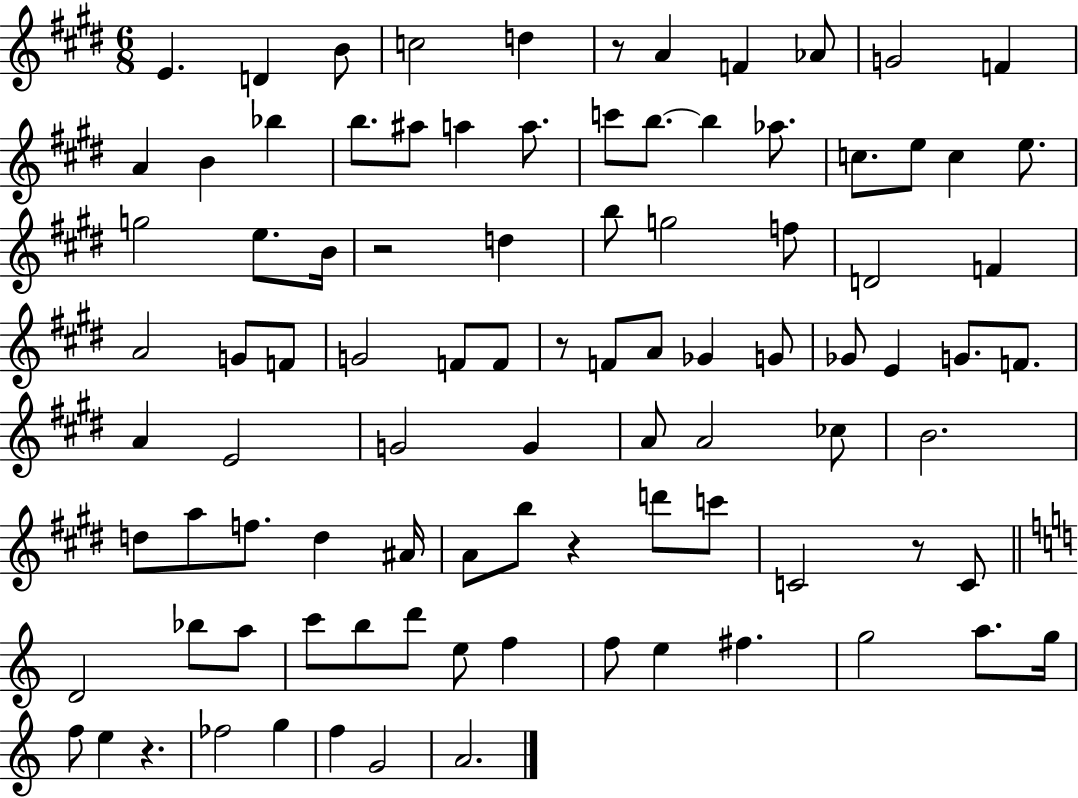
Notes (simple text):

E4/q. D4/q B4/e C5/h D5/q R/e A4/q F4/q Ab4/e G4/h F4/q A4/q B4/q Bb5/q B5/e. A#5/e A5/q A5/e. C6/e B5/e. B5/q Ab5/e. C5/e. E5/e C5/q E5/e. G5/h E5/e. B4/s R/h D5/q B5/e G5/h F5/e D4/h F4/q A4/h G4/e F4/e G4/h F4/e F4/e R/e F4/e A4/e Gb4/q G4/e Gb4/e E4/q G4/e. F4/e. A4/q E4/h G4/h G4/q A4/e A4/h Cb5/e B4/h. D5/e A5/e F5/e. D5/q A#4/s A4/e B5/e R/q D6/e C6/e C4/h R/e C4/e D4/h Bb5/e A5/e C6/e B5/e D6/e E5/e F5/q F5/e E5/q F#5/q. G5/h A5/e. G5/s F5/e E5/q R/q. Fb5/h G5/q F5/q G4/h A4/h.